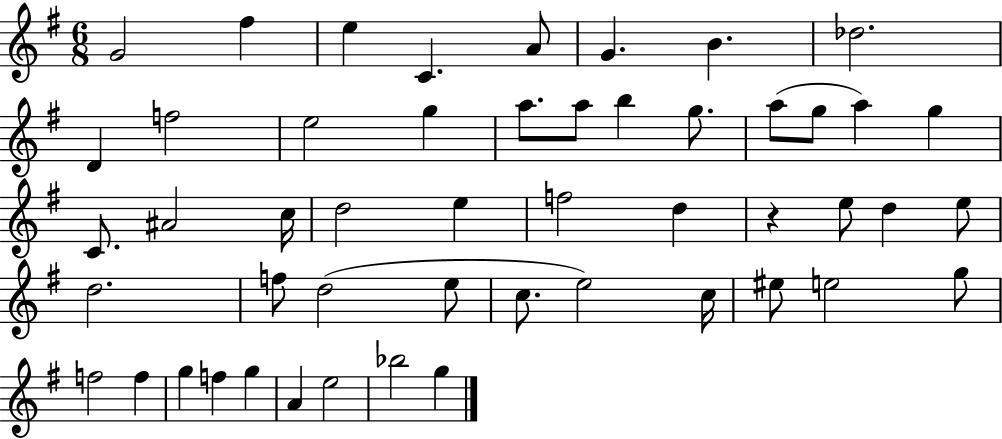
{
  \clef treble
  \numericTimeSignature
  \time 6/8
  \key g \major
  g'2 fis''4 | e''4 c'4. a'8 | g'4. b'4. | des''2. | \break d'4 f''2 | e''2 g''4 | a''8. a''8 b''4 g''8. | a''8( g''8 a''4) g''4 | \break c'8. ais'2 c''16 | d''2 e''4 | f''2 d''4 | r4 e''8 d''4 e''8 | \break d''2. | f''8 d''2( e''8 | c''8. e''2) c''16 | eis''8 e''2 g''8 | \break f''2 f''4 | g''4 f''4 g''4 | a'4 e''2 | bes''2 g''4 | \break \bar "|."
}